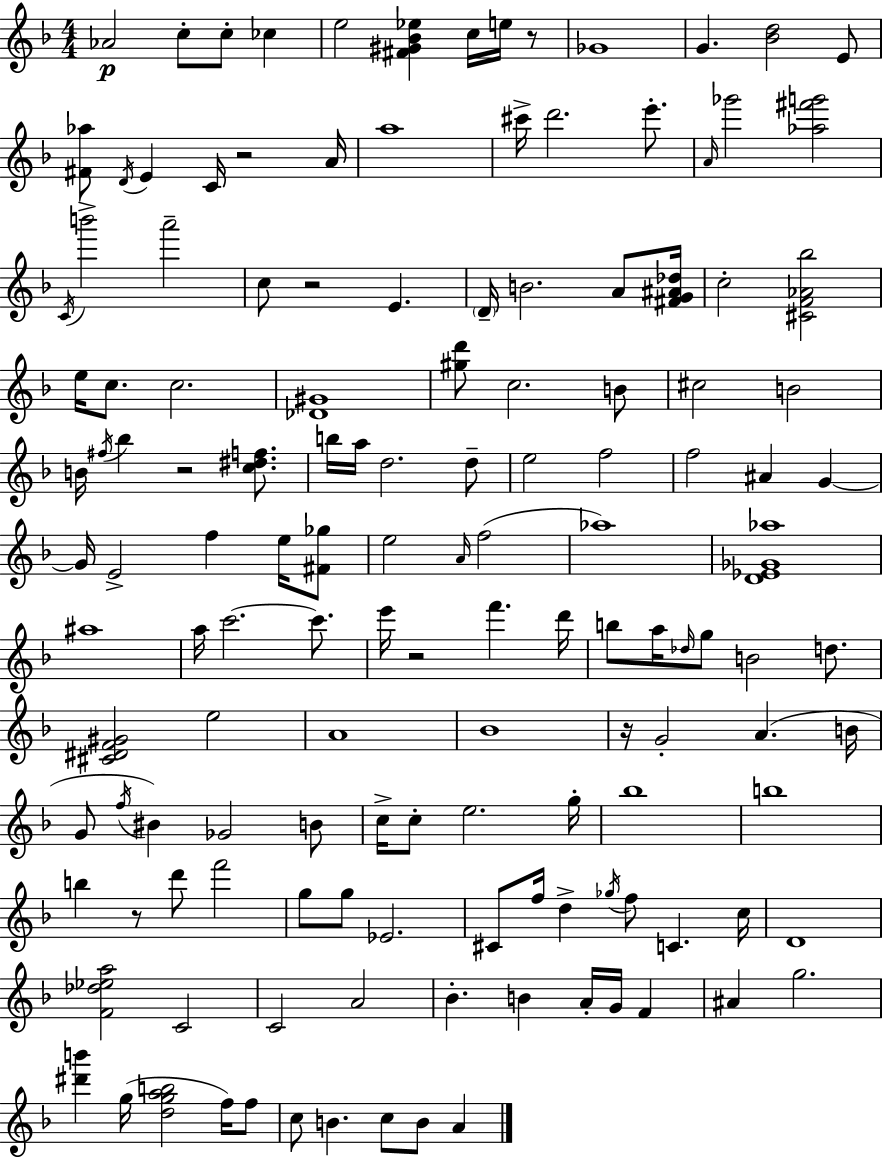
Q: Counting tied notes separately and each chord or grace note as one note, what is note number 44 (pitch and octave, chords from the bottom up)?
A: B4